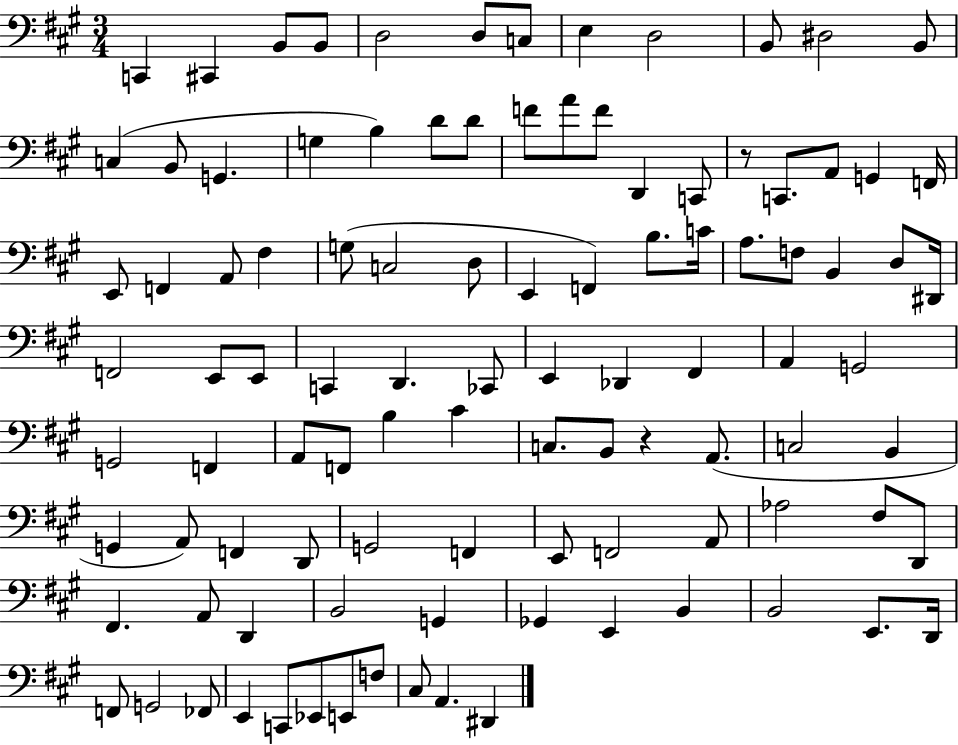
C2/q C#2/q B2/e B2/e D3/h D3/e C3/e E3/q D3/h B2/e D#3/h B2/e C3/q B2/e G2/q. G3/q B3/q D4/e D4/e F4/e A4/e F4/e D2/q C2/e R/e C2/e. A2/e G2/q F2/s E2/e F2/q A2/e F#3/q G3/e C3/h D3/e E2/q F2/q B3/e. C4/s A3/e. F3/e B2/q D3/e D#2/s F2/h E2/e E2/e C2/q D2/q. Cb2/e E2/q Db2/q F#2/q A2/q G2/h G2/h F2/q A2/e F2/e B3/q C#4/q C3/e. B2/e R/q A2/e. C3/h B2/q G2/q A2/e F2/q D2/e G2/h F2/q E2/e F2/h A2/e Ab3/h F#3/e D2/e F#2/q. A2/e D2/q B2/h G2/q Gb2/q E2/q B2/q B2/h E2/e. D2/s F2/e G2/h Fb2/e E2/q C2/e Eb2/e E2/e F3/e C#3/e A2/q. D#2/q